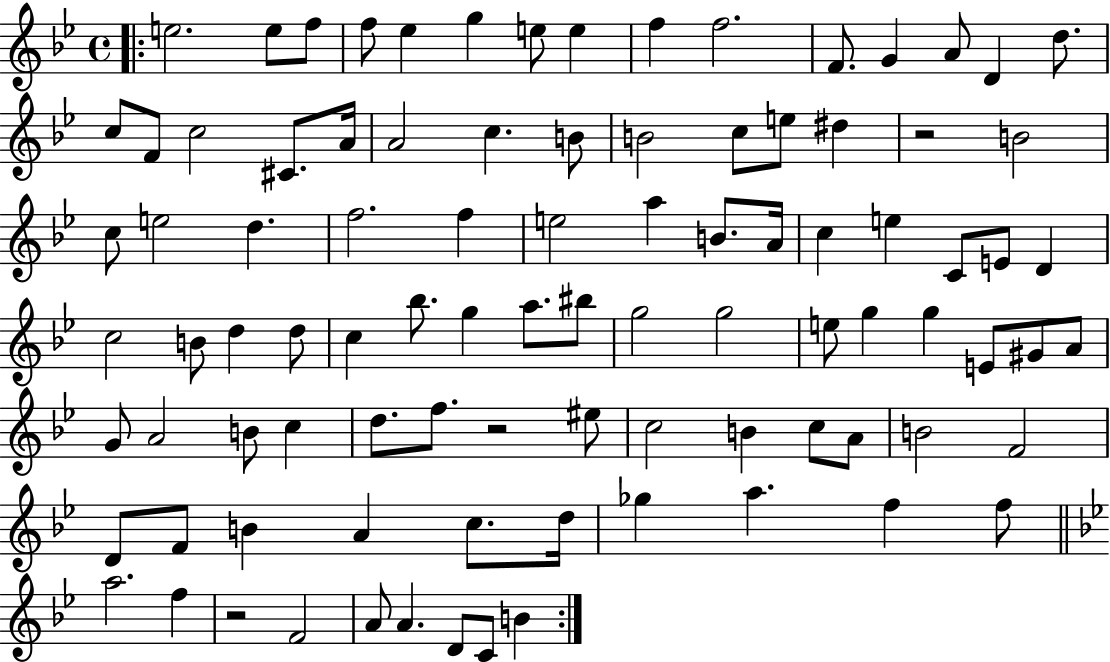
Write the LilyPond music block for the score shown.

{
  \clef treble
  \time 4/4
  \defaultTimeSignature
  \key bes \major
  \repeat volta 2 { \bar ".|:" e''2. e''8 f''8 | f''8 ees''4 g''4 e''8 e''4 | f''4 f''2. | f'8. g'4 a'8 d'4 d''8. | \break c''8 f'8 c''2 cis'8. a'16 | a'2 c''4. b'8 | b'2 c''8 e''8 dis''4 | r2 b'2 | \break c''8 e''2 d''4. | f''2. f''4 | e''2 a''4 b'8. a'16 | c''4 e''4 c'8 e'8 d'4 | \break c''2 b'8 d''4 d''8 | c''4 bes''8. g''4 a''8. bis''8 | g''2 g''2 | e''8 g''4 g''4 e'8 gis'8 a'8 | \break g'8 a'2 b'8 c''4 | d''8. f''8. r2 eis''8 | c''2 b'4 c''8 a'8 | b'2 f'2 | \break d'8 f'8 b'4 a'4 c''8. d''16 | ges''4 a''4. f''4 f''8 | \bar "||" \break \key bes \major a''2. f''4 | r2 f'2 | a'8 a'4. d'8 c'8 b'4 | }
}